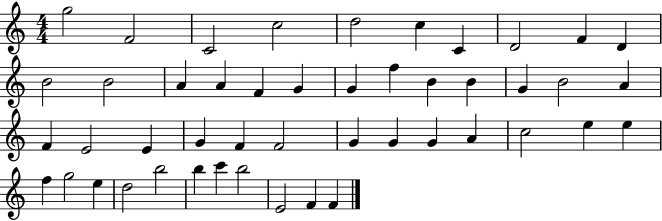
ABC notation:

X:1
T:
M:4/4
L:1/8
K:C
g4 F4 | C4 c4 | d4 c2 C2 | D4 F2 D2 |
B4 B4 | A2 A2 F2 G2 | G2 f2 B2 B2 | G2 B4 A2 |
F2 E4 E2 | G2 F2 F4 | G2 G2 G2 A2 | c4 e2 e2 |
f2 g4 e2 | d4 b4 | b2 c'2 b4 | E4 F2 F2 |]